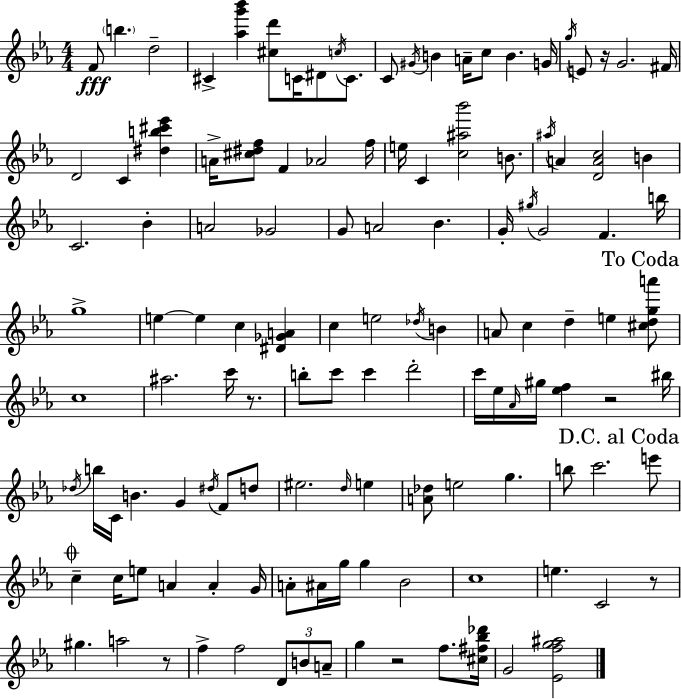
F4/e B5/q. D5/h C#4/q [Ab5,G6,Bb6]/q [C#5,D6]/e C4/s D#4/e {C5/s} C4/e. C4/e {G#4/s} B4/q A4/s C5/e B4/q. G4/s {G5/s} E4/e R/s G4/h. F#4/s D4/h C4/q [D#5,B5,C#6,Eb6]/q A4/s [C#5,D#5,F5]/e F4/q Ab4/h F5/s E5/s C4/q [C5,A#5,Bb6]/h B4/e. {A#5/s} A4/q [D4,A4,C5]/h B4/q C4/h. Bb4/q A4/h Gb4/h G4/e A4/h Bb4/q. G4/s {G#5/s} G4/h F4/q. B5/s G5/w E5/q E5/q C5/q [D#4,Gb4,A4]/q C5/q E5/h {Db5/s} B4/q A4/e C5/q D5/q E5/q [C#5,D5,G5,A6]/e C5/w A#5/h. C6/s R/e. B5/e C6/e C6/q D6/h C6/s Eb5/s {Ab4/s} G#5/s [Eb5,F5]/q R/h B#5/s {Db5/s} B5/s C4/s B4/q. G4/q {D#5/s} F4/e D5/e E#5/h. {D5/s} E5/q [A4,Db5]/e E5/h G5/q. B5/e C6/h. E6/e C5/q C5/s E5/e A4/q A4/q G4/s A4/e A#4/s G5/s G5/q Bb4/h C5/w E5/q. C4/h R/e G#5/q. A5/h R/e F5/q F5/h 3(D4/e B4/e A4/e) G5/q R/h F5/e. [C#5,F#5,Bb5,Db6]/s G4/h [Eb4,F5,G5,A#5]/h